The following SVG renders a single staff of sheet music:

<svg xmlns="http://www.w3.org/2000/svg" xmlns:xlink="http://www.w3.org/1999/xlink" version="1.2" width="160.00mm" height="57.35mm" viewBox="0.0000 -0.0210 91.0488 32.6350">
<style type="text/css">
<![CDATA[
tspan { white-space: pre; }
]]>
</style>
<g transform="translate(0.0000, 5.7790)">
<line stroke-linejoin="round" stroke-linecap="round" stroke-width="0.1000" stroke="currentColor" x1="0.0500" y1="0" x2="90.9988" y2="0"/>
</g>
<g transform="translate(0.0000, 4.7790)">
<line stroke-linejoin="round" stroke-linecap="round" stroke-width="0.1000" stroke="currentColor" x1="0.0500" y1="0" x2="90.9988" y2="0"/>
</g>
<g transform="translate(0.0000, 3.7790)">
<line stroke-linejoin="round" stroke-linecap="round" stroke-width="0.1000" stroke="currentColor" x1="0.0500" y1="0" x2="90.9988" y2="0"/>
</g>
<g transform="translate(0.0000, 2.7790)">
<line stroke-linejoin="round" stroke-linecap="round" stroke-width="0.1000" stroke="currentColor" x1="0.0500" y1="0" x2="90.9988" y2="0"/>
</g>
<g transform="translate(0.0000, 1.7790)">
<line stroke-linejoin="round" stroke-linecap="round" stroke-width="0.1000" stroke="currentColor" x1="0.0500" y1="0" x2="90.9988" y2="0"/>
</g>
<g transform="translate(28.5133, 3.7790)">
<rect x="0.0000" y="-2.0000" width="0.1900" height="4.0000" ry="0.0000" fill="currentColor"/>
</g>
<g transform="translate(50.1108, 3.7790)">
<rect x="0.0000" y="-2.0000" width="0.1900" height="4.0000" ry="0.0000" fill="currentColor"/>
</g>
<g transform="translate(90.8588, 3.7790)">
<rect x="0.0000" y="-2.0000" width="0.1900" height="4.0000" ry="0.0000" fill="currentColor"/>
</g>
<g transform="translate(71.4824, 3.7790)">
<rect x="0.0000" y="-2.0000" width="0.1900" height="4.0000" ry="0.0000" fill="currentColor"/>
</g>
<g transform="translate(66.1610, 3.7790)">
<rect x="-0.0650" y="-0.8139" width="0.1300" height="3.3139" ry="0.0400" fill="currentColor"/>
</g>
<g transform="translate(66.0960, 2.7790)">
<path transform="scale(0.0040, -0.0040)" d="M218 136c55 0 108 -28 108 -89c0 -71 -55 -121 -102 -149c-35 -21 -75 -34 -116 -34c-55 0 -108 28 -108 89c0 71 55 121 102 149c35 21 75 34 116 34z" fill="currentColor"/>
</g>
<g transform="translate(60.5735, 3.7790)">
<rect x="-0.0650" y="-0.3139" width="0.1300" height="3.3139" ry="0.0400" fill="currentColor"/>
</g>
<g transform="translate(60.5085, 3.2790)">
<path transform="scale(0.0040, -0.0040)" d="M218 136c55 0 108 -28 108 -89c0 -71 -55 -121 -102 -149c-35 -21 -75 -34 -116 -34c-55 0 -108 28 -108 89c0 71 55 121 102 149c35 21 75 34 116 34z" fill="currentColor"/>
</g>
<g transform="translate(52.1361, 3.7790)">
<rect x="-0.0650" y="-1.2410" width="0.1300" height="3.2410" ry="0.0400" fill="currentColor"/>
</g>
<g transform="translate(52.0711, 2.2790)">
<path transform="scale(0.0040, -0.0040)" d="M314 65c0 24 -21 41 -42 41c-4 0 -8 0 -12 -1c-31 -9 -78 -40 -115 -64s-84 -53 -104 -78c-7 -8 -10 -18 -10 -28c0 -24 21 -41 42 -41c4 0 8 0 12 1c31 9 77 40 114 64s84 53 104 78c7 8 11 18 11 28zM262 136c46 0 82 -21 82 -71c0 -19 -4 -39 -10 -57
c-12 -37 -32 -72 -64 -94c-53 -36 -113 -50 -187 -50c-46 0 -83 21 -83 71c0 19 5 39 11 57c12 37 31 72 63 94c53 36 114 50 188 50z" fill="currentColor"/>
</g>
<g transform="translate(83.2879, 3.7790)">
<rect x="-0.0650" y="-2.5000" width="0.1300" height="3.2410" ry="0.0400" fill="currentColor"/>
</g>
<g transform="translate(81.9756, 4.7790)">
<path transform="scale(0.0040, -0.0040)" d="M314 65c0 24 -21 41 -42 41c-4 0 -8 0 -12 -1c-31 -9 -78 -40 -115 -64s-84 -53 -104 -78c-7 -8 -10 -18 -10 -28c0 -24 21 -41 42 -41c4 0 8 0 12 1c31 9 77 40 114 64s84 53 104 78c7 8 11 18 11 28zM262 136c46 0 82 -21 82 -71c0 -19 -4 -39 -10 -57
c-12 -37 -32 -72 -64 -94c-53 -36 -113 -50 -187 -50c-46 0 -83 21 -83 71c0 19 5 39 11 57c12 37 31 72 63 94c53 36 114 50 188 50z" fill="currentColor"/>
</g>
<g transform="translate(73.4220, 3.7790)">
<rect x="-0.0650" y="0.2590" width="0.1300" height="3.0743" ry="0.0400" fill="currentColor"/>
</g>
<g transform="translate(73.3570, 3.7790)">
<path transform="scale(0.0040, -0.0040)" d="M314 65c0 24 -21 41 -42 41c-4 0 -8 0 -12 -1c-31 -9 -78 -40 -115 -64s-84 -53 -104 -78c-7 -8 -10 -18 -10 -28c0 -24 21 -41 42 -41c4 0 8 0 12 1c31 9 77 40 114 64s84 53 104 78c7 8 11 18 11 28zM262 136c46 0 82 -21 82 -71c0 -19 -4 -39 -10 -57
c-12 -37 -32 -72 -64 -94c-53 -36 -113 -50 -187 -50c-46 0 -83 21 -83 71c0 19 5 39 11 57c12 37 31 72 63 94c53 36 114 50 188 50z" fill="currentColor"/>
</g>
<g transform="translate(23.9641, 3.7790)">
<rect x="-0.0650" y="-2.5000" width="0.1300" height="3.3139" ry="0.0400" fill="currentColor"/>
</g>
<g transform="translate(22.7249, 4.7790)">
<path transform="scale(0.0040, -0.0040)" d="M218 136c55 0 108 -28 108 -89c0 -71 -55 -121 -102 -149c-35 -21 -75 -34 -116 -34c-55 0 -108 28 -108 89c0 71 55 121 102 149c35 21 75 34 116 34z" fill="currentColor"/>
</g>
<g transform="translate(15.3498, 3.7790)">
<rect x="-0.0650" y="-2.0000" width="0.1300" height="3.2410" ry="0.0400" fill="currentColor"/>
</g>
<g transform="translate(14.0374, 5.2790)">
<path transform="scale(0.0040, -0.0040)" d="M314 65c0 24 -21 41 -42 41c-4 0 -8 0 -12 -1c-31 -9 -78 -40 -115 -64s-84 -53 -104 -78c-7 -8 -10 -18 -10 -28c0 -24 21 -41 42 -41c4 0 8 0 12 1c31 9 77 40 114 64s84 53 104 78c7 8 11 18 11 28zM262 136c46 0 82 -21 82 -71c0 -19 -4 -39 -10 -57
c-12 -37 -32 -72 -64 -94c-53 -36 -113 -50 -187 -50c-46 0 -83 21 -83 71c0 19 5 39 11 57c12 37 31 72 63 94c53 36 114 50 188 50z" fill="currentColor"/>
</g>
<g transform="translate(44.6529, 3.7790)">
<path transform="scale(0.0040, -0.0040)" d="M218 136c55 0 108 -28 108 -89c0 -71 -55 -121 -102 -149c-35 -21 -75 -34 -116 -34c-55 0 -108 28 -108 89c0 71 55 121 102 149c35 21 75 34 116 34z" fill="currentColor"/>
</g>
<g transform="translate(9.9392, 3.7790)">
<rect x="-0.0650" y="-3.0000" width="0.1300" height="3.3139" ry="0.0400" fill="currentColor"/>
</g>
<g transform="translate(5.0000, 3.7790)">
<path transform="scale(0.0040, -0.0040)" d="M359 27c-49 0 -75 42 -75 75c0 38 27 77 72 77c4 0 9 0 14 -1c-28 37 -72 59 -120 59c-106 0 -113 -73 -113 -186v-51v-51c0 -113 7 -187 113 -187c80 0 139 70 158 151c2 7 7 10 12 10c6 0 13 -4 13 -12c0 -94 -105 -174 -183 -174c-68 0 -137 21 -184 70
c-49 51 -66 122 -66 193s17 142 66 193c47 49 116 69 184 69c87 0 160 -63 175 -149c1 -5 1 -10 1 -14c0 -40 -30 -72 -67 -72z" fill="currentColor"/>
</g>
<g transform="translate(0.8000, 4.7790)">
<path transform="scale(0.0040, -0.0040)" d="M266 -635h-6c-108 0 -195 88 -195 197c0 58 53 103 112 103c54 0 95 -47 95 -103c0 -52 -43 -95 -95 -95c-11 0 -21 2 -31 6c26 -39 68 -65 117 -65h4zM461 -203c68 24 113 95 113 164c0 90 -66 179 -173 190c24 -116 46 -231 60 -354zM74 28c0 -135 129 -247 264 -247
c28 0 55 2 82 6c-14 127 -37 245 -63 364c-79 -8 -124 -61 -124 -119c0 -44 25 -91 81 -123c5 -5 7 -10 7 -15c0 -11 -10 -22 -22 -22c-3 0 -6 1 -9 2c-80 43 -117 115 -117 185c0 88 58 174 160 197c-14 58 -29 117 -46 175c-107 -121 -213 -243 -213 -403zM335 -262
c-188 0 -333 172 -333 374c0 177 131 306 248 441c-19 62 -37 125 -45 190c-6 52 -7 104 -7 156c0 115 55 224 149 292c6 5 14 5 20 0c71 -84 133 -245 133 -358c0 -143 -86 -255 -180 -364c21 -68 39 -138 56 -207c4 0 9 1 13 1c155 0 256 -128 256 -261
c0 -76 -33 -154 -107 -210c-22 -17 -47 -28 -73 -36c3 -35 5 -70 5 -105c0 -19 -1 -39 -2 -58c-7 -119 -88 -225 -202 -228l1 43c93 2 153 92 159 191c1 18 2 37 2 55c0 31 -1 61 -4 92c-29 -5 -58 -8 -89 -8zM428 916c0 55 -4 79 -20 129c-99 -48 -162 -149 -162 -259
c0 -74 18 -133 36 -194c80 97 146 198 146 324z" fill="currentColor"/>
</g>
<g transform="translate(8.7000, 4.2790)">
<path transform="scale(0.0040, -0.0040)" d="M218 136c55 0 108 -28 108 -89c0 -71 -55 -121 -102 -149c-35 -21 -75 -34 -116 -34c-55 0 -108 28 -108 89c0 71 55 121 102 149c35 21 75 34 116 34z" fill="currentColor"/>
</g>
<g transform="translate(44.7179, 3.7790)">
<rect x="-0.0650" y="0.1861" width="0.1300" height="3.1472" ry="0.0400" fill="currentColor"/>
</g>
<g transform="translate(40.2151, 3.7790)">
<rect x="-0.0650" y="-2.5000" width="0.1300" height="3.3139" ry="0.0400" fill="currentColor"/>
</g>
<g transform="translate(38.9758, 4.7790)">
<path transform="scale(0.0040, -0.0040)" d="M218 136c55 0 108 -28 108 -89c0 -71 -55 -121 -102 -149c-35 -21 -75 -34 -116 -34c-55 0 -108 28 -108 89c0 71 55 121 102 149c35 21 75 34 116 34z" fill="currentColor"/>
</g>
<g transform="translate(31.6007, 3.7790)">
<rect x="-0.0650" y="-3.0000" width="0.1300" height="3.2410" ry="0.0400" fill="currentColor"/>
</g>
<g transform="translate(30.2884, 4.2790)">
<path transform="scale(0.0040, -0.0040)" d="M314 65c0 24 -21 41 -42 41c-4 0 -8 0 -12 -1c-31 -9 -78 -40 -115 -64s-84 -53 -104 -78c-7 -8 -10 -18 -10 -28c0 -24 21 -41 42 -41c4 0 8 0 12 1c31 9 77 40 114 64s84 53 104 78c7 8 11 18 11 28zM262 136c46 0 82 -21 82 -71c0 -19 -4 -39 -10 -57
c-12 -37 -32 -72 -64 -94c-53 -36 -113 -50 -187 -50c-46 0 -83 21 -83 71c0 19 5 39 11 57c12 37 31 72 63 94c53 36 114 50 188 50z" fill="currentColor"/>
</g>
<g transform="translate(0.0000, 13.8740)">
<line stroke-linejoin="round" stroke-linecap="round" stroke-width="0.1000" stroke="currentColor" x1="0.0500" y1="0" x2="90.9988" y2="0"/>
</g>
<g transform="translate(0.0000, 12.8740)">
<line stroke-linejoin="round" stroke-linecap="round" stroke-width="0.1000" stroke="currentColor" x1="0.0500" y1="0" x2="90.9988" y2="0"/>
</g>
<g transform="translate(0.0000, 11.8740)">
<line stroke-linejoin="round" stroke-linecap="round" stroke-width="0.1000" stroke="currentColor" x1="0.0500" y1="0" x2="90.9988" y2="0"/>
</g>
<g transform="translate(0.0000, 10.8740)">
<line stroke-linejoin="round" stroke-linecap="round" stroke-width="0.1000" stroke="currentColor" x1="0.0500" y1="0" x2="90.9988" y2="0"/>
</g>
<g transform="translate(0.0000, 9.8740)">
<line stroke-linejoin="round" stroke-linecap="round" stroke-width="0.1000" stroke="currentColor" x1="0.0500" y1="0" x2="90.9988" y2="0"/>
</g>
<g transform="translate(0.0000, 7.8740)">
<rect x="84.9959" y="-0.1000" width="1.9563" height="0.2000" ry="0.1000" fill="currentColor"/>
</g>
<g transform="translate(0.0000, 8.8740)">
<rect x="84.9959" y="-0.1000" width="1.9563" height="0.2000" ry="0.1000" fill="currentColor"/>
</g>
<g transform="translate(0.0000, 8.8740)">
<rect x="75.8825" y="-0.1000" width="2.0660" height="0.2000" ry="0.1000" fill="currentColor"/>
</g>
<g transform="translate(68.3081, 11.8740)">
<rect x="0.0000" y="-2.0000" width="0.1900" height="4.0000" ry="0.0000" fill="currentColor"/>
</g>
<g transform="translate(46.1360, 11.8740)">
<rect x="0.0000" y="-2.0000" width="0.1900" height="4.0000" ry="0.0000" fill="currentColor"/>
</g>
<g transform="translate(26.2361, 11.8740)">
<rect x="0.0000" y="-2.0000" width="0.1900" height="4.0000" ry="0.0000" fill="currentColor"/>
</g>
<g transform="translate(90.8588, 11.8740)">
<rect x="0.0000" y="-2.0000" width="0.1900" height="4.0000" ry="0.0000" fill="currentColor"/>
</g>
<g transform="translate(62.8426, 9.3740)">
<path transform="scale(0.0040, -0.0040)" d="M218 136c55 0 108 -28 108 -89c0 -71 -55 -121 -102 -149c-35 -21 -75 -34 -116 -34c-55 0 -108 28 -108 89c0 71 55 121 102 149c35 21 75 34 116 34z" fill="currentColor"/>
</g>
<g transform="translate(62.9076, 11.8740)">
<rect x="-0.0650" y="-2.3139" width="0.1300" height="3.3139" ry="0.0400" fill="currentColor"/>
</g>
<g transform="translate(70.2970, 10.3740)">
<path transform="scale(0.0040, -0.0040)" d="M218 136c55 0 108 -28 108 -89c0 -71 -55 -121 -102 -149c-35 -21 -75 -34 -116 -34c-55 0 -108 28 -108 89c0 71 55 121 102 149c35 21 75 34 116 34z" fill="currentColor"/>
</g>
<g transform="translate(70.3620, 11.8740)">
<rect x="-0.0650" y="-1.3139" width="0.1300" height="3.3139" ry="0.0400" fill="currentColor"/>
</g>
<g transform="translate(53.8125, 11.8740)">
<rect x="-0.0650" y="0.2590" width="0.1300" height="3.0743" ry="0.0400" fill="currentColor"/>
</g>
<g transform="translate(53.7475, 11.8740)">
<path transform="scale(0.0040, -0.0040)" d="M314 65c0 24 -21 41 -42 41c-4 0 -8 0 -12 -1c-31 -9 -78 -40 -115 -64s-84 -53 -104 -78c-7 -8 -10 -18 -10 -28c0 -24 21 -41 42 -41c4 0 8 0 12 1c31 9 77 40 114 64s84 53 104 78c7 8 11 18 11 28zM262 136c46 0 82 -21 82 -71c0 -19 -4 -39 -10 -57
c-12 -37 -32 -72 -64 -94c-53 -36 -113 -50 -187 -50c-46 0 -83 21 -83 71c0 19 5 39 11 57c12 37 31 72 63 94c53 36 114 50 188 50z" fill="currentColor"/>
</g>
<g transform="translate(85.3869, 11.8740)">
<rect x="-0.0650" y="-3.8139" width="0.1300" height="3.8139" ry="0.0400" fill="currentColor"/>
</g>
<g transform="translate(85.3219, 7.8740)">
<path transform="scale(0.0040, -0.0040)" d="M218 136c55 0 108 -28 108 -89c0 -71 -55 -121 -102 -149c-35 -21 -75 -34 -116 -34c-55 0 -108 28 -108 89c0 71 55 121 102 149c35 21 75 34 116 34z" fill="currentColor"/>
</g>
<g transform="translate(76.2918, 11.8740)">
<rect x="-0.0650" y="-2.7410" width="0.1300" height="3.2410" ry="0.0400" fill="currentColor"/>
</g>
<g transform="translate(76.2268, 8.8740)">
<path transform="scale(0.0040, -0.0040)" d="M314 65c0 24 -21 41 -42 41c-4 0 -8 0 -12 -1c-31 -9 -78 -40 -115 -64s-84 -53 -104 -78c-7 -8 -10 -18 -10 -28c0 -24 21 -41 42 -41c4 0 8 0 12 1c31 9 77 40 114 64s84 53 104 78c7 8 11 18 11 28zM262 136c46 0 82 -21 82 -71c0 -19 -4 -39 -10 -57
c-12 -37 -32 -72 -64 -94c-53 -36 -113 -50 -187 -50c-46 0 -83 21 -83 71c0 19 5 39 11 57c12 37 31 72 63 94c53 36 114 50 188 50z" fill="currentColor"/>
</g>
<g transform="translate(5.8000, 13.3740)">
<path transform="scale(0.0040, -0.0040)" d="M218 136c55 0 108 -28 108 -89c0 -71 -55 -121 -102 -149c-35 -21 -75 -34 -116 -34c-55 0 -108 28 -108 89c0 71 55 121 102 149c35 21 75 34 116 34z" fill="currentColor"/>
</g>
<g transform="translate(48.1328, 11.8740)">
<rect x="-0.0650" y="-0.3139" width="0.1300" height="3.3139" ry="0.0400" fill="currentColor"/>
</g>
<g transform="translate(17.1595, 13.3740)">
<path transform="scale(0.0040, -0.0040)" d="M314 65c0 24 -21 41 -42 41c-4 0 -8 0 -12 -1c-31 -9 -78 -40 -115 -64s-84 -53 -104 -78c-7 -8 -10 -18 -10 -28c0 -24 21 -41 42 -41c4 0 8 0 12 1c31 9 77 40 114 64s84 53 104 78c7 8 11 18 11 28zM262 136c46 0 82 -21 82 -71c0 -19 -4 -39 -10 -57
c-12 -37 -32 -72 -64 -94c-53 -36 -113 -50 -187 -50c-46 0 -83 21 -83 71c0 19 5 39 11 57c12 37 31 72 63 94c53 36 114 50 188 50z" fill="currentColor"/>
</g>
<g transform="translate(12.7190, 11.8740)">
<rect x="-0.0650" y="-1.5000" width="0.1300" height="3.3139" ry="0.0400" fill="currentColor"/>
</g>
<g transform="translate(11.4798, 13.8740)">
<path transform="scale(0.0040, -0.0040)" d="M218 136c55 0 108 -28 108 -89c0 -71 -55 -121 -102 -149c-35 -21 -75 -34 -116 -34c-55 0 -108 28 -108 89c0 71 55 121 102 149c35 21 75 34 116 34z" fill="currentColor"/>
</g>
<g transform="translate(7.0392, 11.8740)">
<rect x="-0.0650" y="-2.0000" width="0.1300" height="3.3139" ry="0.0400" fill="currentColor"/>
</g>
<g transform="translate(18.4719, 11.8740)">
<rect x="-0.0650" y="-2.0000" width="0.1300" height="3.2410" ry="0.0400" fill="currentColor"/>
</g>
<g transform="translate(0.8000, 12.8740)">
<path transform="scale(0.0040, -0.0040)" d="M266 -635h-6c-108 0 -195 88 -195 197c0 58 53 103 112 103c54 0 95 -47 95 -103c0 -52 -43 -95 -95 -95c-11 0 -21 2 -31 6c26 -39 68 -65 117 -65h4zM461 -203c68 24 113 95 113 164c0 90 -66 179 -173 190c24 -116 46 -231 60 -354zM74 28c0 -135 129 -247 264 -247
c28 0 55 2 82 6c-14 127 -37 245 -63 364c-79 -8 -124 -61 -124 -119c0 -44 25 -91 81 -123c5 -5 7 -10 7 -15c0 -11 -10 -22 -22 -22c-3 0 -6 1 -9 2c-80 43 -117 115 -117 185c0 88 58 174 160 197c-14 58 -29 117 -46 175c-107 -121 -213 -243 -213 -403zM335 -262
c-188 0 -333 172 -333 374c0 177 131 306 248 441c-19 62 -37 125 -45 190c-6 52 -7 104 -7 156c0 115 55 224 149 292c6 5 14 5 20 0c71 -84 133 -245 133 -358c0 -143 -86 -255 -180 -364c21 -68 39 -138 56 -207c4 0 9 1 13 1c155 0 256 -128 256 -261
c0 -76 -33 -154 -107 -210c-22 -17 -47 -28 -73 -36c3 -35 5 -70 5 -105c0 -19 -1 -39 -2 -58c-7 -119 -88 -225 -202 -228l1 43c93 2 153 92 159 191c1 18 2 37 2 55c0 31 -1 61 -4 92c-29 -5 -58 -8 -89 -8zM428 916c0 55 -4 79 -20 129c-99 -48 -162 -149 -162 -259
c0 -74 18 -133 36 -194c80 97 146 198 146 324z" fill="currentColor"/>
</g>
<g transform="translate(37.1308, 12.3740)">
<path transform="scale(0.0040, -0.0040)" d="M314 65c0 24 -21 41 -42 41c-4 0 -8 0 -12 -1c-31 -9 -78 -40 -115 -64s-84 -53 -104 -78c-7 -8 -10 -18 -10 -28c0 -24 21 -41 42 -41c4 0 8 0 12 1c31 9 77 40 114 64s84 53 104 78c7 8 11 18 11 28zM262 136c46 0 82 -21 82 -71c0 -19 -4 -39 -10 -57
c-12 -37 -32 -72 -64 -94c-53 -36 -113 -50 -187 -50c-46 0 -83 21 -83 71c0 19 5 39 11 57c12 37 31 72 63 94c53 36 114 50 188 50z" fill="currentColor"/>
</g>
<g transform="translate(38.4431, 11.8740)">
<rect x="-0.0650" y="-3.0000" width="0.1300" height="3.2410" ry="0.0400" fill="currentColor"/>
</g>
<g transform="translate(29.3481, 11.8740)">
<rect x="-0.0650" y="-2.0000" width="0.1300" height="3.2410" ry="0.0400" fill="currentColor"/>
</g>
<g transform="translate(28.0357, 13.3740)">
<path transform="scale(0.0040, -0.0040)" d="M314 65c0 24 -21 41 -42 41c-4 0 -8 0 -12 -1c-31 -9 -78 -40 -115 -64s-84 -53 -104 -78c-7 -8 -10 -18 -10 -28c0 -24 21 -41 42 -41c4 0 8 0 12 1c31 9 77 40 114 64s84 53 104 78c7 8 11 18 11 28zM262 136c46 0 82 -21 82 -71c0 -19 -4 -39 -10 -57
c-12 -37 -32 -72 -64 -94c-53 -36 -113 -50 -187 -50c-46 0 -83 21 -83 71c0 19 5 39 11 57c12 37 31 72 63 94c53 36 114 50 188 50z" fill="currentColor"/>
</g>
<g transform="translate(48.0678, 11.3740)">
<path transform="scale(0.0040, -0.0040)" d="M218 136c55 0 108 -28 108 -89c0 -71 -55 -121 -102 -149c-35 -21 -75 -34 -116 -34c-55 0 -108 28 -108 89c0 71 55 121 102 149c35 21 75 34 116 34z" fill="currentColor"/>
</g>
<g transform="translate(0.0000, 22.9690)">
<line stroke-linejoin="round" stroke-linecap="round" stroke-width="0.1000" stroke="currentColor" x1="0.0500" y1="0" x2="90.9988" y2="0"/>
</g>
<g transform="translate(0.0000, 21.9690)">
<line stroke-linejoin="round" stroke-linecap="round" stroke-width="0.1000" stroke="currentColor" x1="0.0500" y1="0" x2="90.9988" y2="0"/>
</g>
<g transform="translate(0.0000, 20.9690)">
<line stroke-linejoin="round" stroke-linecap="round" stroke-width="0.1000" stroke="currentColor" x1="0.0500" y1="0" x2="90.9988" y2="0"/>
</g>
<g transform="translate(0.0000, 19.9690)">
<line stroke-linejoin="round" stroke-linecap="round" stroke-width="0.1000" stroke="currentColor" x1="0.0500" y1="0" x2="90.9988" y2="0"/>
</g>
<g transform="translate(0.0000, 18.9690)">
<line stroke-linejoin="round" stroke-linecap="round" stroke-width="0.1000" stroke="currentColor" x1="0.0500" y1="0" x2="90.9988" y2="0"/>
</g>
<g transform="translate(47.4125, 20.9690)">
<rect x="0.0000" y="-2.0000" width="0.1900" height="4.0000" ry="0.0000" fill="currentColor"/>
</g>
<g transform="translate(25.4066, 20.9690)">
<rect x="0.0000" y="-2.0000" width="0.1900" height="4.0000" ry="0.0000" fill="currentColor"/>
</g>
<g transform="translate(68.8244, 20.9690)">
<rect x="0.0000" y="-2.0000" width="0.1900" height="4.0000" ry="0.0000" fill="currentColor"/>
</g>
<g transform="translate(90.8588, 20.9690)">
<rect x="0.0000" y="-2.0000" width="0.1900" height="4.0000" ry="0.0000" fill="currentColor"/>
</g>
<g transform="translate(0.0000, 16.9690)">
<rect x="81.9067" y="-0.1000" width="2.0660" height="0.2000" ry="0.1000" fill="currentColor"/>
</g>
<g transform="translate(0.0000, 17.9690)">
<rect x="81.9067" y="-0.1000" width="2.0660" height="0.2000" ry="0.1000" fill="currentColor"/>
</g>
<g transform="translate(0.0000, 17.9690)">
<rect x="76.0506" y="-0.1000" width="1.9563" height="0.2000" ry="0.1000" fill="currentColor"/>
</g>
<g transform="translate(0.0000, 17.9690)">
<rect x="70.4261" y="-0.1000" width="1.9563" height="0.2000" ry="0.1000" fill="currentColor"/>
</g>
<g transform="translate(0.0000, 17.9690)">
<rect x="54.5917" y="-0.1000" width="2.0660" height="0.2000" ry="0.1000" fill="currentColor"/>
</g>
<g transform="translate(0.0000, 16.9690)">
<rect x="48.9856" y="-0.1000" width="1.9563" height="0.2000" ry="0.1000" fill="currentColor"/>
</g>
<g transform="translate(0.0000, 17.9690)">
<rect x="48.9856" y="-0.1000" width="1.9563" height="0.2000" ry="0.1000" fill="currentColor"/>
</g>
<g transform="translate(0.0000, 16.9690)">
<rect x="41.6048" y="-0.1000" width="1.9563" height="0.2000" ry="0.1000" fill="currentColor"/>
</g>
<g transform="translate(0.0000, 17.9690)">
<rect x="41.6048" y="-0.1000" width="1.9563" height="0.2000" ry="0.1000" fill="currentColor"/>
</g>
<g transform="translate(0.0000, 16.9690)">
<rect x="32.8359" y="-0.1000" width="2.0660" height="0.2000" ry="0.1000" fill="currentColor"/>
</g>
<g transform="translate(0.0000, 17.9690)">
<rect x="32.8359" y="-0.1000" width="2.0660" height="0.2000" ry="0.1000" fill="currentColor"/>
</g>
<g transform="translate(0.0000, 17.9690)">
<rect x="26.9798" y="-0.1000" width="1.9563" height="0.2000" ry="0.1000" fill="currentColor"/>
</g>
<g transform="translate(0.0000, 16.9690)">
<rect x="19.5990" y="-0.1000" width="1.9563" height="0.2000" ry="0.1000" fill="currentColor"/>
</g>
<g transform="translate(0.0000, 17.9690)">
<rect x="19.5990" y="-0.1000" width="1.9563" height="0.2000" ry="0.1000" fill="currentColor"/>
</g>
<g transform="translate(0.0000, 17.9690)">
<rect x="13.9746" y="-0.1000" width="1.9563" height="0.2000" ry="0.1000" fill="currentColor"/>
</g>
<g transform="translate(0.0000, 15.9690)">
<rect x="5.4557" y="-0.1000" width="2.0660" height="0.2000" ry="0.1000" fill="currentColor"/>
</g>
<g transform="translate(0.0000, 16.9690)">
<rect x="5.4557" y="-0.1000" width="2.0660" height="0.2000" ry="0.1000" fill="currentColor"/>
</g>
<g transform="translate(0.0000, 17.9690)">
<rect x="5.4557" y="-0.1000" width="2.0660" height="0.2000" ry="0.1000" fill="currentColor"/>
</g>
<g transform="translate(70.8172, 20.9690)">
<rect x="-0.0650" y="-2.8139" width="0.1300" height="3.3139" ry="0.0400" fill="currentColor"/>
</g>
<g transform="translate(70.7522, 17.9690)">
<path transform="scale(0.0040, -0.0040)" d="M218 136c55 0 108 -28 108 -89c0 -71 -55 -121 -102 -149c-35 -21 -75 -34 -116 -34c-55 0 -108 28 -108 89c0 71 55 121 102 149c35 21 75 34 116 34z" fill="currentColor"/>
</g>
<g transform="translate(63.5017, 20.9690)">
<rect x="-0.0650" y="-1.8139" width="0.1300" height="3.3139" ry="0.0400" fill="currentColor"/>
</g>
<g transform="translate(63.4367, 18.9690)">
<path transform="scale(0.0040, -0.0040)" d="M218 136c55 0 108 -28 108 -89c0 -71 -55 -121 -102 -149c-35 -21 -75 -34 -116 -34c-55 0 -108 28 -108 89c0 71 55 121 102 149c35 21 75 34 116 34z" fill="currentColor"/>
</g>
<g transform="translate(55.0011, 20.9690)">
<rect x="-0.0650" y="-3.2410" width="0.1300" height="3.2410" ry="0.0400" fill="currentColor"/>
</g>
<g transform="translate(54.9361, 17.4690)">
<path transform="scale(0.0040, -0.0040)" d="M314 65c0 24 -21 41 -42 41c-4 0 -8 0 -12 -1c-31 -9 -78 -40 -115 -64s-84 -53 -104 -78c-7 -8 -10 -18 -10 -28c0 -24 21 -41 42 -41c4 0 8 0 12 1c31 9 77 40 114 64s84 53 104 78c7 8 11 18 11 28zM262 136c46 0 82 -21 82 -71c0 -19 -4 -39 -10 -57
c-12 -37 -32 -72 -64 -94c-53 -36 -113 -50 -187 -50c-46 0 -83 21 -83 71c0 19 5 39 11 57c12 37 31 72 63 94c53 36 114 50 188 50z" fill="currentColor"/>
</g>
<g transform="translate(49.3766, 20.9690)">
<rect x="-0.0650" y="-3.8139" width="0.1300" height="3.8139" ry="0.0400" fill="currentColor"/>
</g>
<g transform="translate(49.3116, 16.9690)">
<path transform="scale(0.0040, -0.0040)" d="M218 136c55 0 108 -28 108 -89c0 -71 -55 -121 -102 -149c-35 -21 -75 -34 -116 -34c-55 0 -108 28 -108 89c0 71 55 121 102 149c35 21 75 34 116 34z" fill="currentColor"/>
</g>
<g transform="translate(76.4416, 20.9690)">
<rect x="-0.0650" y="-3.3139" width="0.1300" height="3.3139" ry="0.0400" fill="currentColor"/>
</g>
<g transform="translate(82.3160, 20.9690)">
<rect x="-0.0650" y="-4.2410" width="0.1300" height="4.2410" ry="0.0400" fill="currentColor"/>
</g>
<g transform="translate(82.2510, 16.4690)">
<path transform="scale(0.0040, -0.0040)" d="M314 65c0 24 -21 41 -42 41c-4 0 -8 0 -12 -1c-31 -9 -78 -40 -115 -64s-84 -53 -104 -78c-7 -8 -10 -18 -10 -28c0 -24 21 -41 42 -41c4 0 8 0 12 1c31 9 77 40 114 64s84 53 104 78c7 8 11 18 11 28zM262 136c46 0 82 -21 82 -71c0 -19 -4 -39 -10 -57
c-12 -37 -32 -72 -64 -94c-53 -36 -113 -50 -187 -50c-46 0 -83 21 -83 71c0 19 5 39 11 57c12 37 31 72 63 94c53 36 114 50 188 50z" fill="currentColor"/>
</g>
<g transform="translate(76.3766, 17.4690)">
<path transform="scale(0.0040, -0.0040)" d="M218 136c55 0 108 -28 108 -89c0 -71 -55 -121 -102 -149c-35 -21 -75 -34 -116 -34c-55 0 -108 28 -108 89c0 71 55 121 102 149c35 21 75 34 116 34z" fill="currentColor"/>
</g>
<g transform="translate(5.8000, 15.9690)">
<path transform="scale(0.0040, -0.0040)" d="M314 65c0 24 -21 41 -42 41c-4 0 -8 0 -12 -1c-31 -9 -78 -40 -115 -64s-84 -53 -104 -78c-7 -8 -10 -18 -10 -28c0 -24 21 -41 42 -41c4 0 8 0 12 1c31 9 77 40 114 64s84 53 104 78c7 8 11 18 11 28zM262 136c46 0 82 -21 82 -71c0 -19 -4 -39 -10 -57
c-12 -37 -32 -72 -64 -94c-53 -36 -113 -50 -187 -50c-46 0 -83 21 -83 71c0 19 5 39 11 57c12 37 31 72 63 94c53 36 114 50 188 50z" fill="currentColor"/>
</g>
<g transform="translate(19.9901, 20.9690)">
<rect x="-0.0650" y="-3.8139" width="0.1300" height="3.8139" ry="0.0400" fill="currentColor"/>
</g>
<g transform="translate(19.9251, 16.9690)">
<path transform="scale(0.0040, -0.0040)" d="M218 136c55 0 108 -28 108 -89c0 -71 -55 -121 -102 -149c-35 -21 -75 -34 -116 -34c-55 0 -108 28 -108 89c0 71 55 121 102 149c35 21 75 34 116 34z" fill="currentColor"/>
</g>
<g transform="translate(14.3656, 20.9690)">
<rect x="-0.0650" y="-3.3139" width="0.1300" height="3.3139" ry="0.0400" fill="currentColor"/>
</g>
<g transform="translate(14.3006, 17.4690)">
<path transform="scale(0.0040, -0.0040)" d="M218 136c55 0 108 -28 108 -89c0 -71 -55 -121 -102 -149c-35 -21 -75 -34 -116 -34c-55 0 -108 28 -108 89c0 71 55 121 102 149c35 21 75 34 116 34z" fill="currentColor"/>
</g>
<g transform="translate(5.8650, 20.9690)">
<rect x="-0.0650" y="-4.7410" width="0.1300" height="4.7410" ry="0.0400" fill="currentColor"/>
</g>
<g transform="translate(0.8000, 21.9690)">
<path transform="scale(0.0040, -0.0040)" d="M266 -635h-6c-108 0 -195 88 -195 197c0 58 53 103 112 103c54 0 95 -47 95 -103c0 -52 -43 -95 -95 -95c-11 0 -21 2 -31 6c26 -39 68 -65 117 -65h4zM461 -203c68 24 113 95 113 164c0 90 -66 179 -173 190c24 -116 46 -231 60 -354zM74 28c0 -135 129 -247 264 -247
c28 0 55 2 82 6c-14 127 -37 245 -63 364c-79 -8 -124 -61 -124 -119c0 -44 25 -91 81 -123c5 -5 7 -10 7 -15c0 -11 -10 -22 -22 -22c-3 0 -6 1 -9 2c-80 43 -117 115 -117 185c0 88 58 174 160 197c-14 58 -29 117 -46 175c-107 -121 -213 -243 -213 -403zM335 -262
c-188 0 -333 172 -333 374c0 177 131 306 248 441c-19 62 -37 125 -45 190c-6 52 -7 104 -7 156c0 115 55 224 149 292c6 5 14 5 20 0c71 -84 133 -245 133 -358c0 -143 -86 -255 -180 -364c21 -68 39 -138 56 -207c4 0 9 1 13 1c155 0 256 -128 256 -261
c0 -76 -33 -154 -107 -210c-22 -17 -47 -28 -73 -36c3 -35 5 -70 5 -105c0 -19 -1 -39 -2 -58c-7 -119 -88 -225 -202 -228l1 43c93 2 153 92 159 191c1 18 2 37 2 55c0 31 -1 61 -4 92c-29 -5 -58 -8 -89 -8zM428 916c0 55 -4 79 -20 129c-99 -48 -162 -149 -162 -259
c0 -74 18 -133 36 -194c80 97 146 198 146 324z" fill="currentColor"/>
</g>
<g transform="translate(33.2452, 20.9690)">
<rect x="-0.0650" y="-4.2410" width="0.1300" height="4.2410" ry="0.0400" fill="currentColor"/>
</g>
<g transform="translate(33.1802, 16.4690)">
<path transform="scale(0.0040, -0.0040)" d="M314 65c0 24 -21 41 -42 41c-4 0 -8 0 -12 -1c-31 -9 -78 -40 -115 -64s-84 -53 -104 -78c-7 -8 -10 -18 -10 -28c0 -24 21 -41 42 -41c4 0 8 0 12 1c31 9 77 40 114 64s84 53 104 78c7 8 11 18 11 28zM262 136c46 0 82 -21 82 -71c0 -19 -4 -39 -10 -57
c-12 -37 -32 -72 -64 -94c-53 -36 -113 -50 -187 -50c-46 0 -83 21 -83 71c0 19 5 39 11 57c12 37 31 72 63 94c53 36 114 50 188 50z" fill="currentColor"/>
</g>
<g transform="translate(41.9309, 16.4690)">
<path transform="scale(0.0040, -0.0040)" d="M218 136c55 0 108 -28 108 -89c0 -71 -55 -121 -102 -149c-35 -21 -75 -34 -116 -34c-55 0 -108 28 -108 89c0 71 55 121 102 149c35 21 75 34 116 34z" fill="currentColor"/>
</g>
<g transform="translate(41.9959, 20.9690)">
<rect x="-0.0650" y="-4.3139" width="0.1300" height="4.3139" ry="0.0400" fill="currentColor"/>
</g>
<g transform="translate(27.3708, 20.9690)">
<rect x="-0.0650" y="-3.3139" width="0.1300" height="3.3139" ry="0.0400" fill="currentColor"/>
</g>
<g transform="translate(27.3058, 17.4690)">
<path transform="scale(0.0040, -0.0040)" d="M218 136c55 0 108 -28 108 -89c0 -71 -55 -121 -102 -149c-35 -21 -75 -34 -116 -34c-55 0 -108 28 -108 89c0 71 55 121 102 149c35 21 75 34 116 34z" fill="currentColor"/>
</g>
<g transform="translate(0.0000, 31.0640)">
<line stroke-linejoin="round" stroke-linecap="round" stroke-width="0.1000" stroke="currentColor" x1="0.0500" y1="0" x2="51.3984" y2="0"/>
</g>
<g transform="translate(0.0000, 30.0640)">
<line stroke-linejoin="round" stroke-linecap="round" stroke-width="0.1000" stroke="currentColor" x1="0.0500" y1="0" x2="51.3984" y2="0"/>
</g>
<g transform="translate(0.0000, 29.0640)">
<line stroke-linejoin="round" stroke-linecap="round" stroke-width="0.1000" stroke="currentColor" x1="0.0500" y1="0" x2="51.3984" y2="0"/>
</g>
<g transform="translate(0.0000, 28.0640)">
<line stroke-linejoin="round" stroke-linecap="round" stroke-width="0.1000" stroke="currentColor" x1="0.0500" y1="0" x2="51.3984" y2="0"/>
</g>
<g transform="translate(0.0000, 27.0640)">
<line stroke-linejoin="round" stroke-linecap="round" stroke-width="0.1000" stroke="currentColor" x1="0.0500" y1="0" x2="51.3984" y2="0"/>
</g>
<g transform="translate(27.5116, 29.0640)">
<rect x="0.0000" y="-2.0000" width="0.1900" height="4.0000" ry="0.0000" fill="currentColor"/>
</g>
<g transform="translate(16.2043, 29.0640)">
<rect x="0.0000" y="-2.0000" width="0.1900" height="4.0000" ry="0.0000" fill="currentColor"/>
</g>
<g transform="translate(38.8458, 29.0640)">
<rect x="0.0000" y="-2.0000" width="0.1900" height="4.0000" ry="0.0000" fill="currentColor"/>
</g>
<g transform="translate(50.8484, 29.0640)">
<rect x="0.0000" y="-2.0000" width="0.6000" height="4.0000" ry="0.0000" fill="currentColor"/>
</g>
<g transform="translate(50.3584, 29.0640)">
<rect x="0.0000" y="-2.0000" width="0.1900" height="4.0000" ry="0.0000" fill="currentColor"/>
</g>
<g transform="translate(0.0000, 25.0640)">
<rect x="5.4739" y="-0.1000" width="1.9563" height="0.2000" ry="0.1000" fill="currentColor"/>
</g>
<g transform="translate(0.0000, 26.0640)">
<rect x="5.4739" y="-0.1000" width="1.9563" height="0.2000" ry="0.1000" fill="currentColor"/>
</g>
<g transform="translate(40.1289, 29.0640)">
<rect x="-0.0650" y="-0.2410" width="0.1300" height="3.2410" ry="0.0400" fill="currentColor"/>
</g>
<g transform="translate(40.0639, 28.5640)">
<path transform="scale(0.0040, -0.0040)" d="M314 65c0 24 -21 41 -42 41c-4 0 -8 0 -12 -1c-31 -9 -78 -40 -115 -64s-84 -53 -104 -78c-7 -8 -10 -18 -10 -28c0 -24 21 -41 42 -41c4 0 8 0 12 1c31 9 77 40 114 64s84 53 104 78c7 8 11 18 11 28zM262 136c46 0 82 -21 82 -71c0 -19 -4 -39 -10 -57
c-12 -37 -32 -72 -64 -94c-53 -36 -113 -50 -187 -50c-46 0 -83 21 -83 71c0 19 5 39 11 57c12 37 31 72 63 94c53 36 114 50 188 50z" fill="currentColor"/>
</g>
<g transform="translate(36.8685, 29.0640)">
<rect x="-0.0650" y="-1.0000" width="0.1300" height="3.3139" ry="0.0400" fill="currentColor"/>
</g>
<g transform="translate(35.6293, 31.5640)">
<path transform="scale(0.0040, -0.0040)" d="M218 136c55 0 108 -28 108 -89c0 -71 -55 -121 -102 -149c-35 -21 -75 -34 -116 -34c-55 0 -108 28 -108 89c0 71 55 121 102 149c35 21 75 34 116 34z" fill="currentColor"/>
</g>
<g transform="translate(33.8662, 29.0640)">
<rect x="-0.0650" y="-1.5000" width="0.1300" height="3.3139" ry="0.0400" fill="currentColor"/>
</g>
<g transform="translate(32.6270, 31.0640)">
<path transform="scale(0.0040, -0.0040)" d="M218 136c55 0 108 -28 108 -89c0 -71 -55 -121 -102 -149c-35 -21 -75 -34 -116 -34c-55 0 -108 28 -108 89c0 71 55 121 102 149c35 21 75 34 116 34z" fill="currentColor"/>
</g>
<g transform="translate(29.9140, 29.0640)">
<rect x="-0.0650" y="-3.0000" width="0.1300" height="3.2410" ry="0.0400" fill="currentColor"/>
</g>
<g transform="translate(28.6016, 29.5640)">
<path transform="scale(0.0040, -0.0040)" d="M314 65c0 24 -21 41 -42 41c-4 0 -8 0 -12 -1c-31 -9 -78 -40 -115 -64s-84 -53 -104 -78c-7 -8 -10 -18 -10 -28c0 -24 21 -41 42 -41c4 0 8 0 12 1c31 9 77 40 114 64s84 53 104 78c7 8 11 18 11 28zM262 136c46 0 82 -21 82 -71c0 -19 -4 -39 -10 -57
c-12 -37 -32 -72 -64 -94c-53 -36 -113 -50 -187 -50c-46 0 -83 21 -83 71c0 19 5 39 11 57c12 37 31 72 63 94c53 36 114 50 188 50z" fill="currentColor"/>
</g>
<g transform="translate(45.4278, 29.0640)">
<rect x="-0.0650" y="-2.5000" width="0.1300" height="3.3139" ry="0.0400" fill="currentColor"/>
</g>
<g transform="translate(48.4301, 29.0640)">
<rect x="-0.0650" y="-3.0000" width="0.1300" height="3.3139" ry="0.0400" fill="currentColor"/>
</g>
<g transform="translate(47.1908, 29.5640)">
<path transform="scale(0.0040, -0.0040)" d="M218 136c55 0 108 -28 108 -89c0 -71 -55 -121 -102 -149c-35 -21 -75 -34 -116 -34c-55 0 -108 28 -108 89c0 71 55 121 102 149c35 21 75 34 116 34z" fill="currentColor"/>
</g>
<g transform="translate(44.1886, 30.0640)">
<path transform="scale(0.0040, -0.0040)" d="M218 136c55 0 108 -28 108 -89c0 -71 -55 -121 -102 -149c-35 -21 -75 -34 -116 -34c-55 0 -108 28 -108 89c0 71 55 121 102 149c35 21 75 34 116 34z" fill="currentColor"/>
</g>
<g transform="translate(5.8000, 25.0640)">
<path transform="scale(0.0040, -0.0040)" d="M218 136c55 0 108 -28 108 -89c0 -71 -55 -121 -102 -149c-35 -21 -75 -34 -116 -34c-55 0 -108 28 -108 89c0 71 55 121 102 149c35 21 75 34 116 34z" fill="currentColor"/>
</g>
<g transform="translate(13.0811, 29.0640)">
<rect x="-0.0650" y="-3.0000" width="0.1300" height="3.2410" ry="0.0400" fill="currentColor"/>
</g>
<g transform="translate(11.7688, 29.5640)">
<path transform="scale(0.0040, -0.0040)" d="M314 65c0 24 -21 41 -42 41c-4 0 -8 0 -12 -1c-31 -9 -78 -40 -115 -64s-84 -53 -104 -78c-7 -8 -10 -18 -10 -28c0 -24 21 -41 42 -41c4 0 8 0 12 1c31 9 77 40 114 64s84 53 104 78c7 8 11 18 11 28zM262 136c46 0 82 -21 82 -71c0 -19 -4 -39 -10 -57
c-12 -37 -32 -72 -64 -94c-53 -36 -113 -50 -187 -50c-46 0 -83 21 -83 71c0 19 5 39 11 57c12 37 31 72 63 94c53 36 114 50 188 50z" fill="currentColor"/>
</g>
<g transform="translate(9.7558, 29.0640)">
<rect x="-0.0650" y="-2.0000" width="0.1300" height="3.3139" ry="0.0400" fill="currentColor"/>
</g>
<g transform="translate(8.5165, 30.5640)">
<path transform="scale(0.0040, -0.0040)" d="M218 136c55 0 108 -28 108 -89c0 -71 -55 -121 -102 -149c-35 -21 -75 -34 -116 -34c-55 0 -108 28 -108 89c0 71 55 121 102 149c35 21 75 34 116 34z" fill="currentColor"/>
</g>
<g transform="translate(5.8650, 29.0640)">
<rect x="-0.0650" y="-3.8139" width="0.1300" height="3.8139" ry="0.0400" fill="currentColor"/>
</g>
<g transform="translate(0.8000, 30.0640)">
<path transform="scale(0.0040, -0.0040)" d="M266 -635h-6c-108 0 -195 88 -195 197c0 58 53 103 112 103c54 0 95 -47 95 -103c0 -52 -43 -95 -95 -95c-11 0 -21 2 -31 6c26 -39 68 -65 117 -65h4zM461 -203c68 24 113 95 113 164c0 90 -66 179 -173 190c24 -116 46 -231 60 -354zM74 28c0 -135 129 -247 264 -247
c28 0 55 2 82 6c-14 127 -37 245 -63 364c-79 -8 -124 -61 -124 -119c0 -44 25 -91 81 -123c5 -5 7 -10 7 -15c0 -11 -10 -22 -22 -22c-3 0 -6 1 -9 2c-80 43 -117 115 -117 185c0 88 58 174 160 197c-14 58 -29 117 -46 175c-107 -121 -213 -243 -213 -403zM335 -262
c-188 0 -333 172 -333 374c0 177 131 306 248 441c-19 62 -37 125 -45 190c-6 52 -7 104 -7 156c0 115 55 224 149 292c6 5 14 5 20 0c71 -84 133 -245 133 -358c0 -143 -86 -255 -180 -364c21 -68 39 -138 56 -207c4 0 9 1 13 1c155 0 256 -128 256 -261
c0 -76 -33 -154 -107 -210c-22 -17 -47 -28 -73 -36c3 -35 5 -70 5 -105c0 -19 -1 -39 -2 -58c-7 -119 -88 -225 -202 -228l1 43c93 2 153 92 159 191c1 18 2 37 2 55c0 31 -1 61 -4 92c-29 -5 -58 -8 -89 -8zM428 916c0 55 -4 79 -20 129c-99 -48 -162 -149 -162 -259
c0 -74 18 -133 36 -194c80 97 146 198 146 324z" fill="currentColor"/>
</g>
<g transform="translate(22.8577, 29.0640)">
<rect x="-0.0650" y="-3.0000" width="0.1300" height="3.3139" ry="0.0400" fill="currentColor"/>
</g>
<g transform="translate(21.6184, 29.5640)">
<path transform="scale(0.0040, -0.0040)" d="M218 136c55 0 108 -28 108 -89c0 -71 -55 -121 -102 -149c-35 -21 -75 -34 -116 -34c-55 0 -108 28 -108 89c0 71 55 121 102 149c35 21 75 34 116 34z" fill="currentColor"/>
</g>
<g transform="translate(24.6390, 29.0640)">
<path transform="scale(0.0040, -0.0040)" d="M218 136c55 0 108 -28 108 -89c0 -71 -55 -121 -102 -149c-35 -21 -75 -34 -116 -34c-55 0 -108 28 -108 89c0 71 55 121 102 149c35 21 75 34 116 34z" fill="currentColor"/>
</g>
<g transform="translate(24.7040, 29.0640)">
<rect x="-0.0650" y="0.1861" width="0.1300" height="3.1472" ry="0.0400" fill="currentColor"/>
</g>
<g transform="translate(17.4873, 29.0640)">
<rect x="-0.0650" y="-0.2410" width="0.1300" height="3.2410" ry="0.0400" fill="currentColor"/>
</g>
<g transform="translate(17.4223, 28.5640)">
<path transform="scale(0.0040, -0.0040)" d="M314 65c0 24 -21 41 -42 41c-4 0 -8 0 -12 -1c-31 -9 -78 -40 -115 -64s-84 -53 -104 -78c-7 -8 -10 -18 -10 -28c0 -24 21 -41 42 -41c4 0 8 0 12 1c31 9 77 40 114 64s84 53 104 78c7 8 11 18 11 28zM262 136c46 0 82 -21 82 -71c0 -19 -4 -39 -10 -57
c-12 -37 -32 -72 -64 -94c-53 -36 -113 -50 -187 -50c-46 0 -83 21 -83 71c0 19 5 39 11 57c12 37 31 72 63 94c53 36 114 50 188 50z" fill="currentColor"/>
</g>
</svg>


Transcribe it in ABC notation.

X:1
T:
M:C
L:1/8
K:C
A2 F4 G2 | A4 G2 B2 | e4 c2 d2 | B4 G4 |
F2 E2 F4 | F4 A4 | c2 B4 g2 | e2 a4 c'2 |
e'4 b2 c'2 | b2 d'4 d'2 | c'2 b4 f2 | a2 b2 d'4 |
c'2 F2 A4 | c4 A2 B2 | A4 E2 D2 | c4 G2 A2 |]